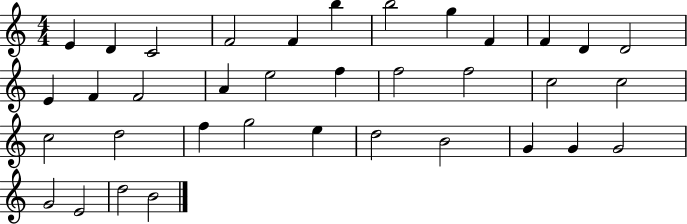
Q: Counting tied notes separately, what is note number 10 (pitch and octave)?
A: F4